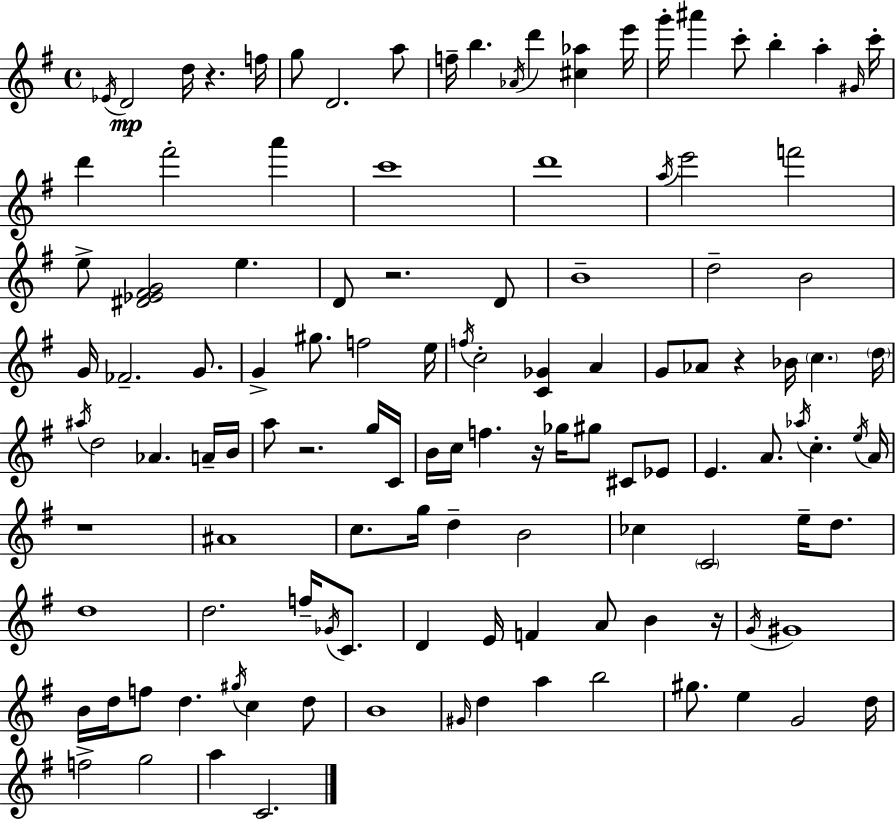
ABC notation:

X:1
T:
M:C
L:1/8
K:G
{/_E/2} !mp!D4 d/2 z3 =f/2 | g D6 a | !tenuto!=f/2 b3 {/_A/2} d'2 [^c_a]2 e'/2 | .g'/2 ^a'2 .c' .b2 .=a2 {^G/2} .c'/2 |
d'2 .f'4 a'2 | c'8 | d'8 | {/a/2} e'4 =f'4 |
!accent!e [^D_EFG]4 =e3 | D z6 D | !tenuto!B8 | !tenuto!d4 B4 |
G/2 !tenuto!_F6 G3/2 | !accent!G2 ^g3/2 =f4 e/2 | {/=f/2} .c4 [C_G]2 A2 | G _A z2 _B/2 c3 d/2 |
{/^a/2} d4 _A3 !tenuto!=A/2 B/2 | a z6 g/2 C/2 | B/2 c/2 =f3 z/2 _g/2 ^g ^C _E | E3 A3/2 {/_a/2} .c3 {/e/2} =A/2 |
z8 | ^A8 | c3/2 g/2 !tenuto!d2 B4 | _c2 =C4 !tenuto!e/2 d3/2 |
d8 | d6 !tenuto!=f/2 {/_G/2} C3/2 | D2 E/2 =F2 A B2 z/2 | {/G/2} ^G8 |
B/2 d/2 =f d3 {/^g/2} c2 d | B8 | {^G/2} d2 a2 b4 | ^g3/2 e2 =G4 d/2 |
!accent!=f4 g4 | a2 C6 |]